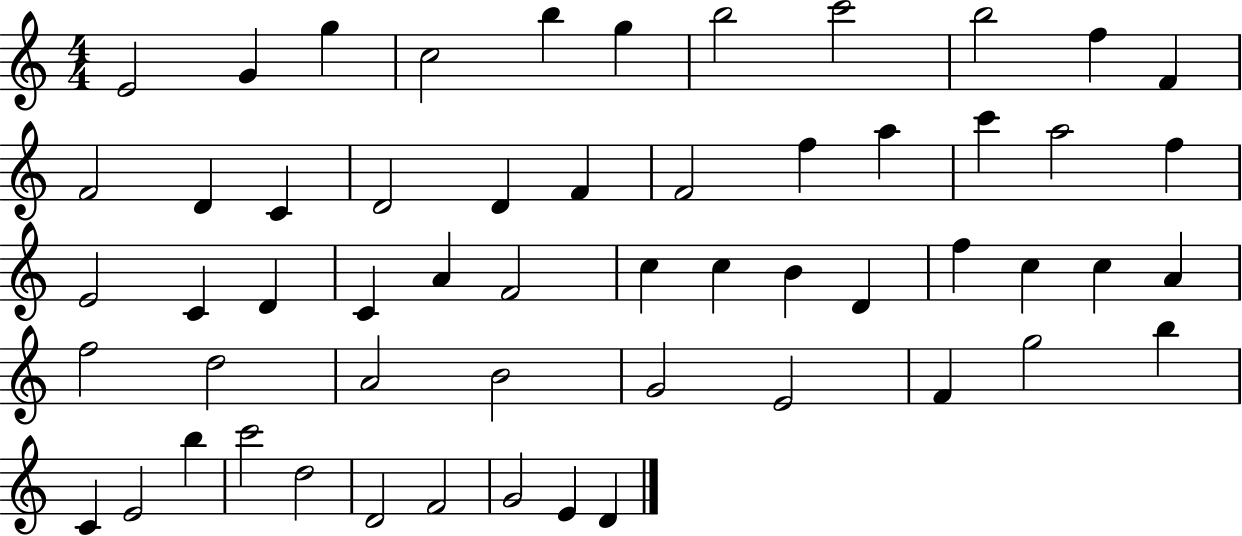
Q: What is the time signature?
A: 4/4